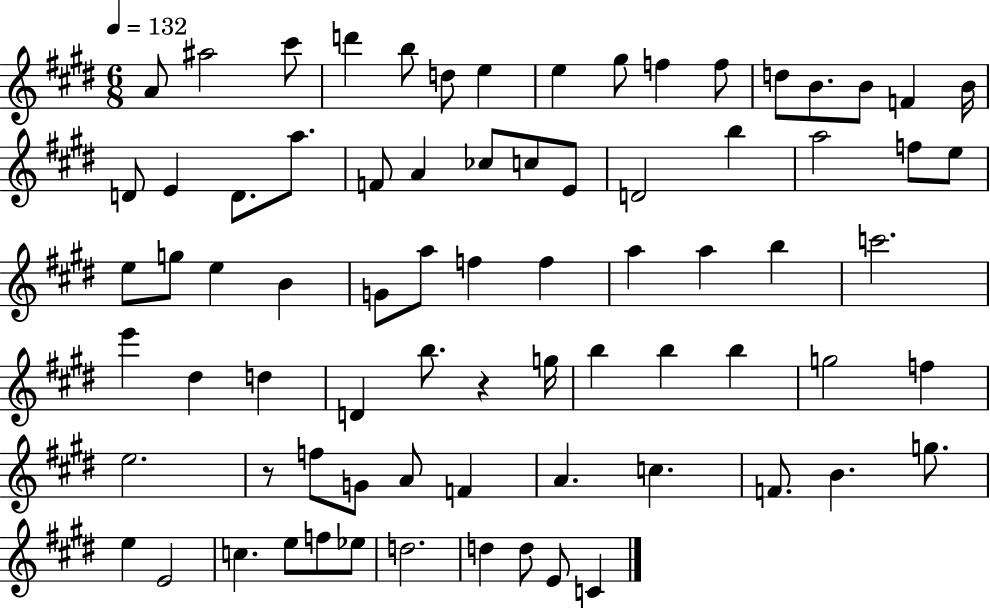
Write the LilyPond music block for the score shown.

{
  \clef treble
  \numericTimeSignature
  \time 6/8
  \key e \major
  \tempo 4 = 132
  a'8 ais''2 cis'''8 | d'''4 b''8 d''8 e''4 | e''4 gis''8 f''4 f''8 | d''8 b'8. b'8 f'4 b'16 | \break d'8 e'4 d'8. a''8. | f'8 a'4 ces''8 c''8 e'8 | d'2 b''4 | a''2 f''8 e''8 | \break e''8 g''8 e''4 b'4 | g'8 a''8 f''4 f''4 | a''4 a''4 b''4 | c'''2. | \break e'''4 dis''4 d''4 | d'4 b''8. r4 g''16 | b''4 b''4 b''4 | g''2 f''4 | \break e''2. | r8 f''8 g'8 a'8 f'4 | a'4. c''4. | f'8. b'4. g''8. | \break e''4 e'2 | c''4. e''8 f''8 ees''8 | d''2. | d''4 d''8 e'8 c'4 | \break \bar "|."
}